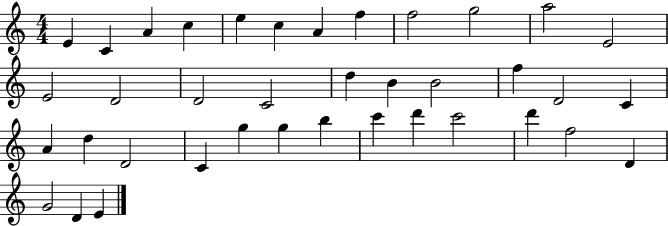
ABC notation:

X:1
T:
M:4/4
L:1/8
K:C
E2 C2 A2 c2 | e2 c2 A2 f2 | f4 g4 | a4 E4 |
E4 D4 | D4 C4 | d2 B2 B4 | f2 D4 C2 |
A2 d2 D4 | C2 g2 g2 b2 | c'2 d'2 c'4 | d'2 f4 D2 |
G4 D2 E2 |]